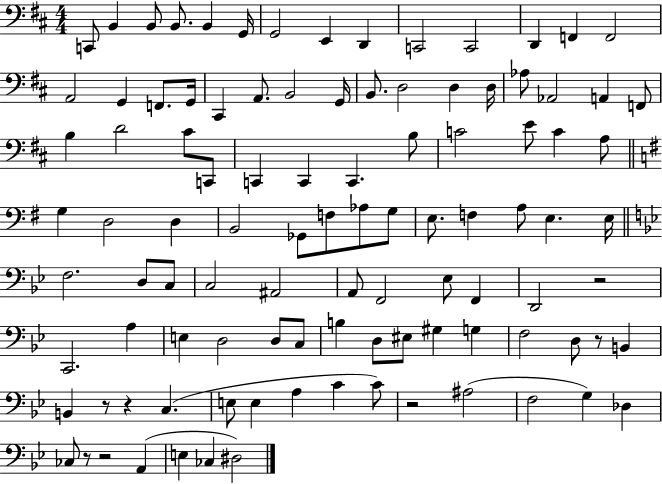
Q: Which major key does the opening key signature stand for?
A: D major